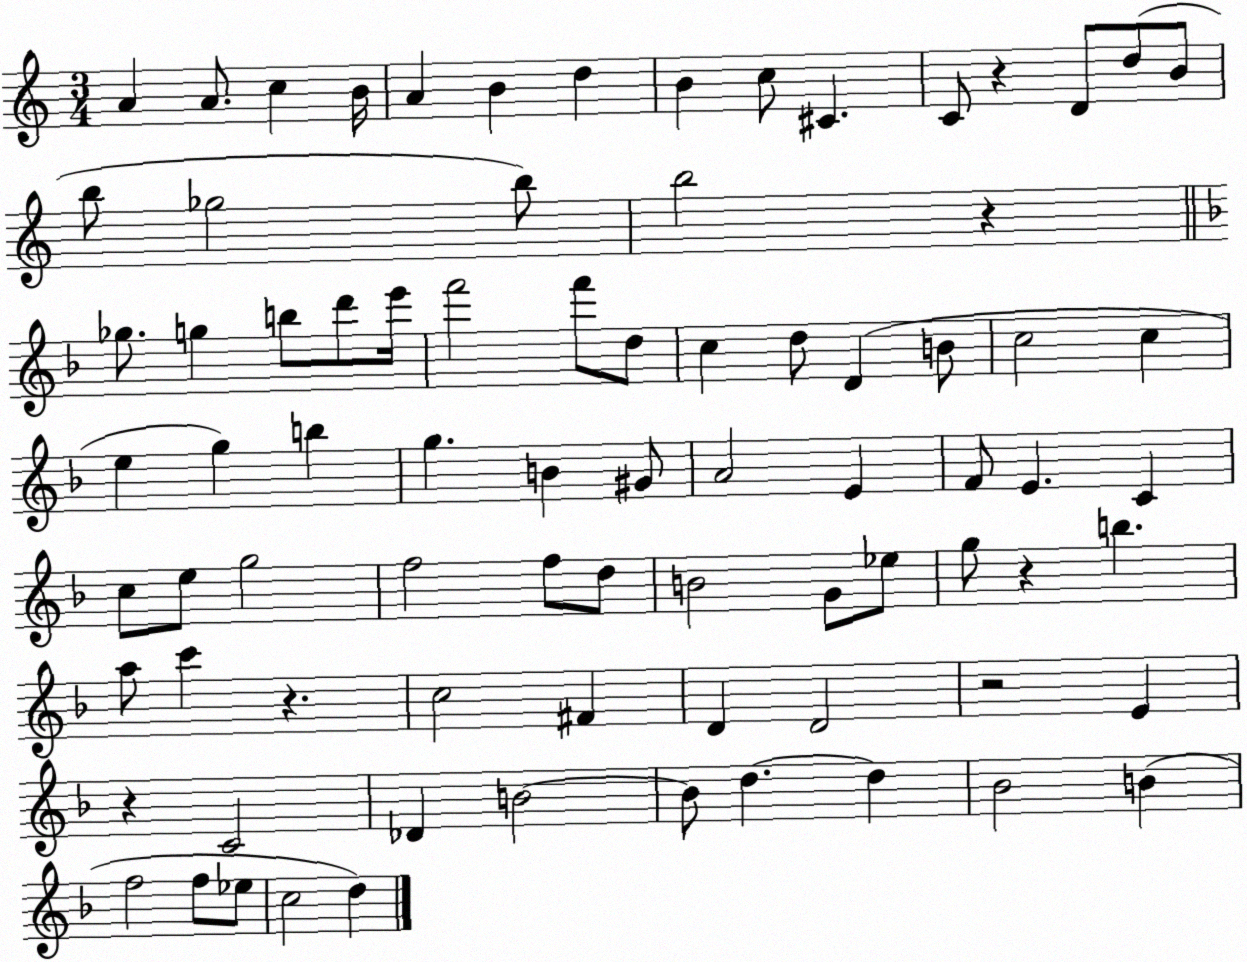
X:1
T:
M:3/4
L:1/8
K:C
A2 A3/2 c2 B/2 | A2 B2 d2 | B2 c ^C3 | C z2 D (d B |
b _g4 b) | b4 z2 ||
K:Dm
_g3/2 =g2 =b d' e'/2 | f'4 f' d | c2 d (D2 =B | c4 c2 |
e2 g2) =b2 | g3 =B2 ^G | A4 E2 | F E3 C2 |
c e g4 | f4 f d | =B4 G _e | g z2 =b3 |
a c'2 z3 | c4 ^F2 | D2 D4 | z4 E2 |
z2 C4 | _D2 =B4- | =B d3- d2 | B4 (=B2 |
f4 f _e | c4 d2) |]